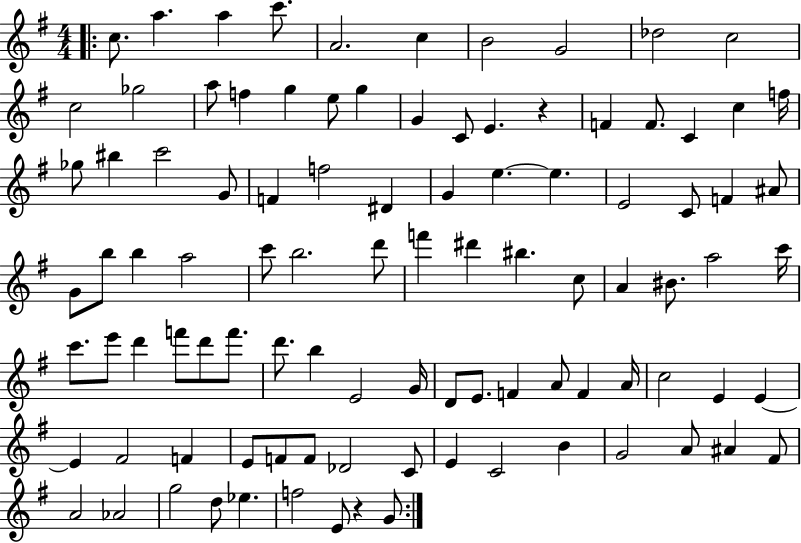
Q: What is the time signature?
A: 4/4